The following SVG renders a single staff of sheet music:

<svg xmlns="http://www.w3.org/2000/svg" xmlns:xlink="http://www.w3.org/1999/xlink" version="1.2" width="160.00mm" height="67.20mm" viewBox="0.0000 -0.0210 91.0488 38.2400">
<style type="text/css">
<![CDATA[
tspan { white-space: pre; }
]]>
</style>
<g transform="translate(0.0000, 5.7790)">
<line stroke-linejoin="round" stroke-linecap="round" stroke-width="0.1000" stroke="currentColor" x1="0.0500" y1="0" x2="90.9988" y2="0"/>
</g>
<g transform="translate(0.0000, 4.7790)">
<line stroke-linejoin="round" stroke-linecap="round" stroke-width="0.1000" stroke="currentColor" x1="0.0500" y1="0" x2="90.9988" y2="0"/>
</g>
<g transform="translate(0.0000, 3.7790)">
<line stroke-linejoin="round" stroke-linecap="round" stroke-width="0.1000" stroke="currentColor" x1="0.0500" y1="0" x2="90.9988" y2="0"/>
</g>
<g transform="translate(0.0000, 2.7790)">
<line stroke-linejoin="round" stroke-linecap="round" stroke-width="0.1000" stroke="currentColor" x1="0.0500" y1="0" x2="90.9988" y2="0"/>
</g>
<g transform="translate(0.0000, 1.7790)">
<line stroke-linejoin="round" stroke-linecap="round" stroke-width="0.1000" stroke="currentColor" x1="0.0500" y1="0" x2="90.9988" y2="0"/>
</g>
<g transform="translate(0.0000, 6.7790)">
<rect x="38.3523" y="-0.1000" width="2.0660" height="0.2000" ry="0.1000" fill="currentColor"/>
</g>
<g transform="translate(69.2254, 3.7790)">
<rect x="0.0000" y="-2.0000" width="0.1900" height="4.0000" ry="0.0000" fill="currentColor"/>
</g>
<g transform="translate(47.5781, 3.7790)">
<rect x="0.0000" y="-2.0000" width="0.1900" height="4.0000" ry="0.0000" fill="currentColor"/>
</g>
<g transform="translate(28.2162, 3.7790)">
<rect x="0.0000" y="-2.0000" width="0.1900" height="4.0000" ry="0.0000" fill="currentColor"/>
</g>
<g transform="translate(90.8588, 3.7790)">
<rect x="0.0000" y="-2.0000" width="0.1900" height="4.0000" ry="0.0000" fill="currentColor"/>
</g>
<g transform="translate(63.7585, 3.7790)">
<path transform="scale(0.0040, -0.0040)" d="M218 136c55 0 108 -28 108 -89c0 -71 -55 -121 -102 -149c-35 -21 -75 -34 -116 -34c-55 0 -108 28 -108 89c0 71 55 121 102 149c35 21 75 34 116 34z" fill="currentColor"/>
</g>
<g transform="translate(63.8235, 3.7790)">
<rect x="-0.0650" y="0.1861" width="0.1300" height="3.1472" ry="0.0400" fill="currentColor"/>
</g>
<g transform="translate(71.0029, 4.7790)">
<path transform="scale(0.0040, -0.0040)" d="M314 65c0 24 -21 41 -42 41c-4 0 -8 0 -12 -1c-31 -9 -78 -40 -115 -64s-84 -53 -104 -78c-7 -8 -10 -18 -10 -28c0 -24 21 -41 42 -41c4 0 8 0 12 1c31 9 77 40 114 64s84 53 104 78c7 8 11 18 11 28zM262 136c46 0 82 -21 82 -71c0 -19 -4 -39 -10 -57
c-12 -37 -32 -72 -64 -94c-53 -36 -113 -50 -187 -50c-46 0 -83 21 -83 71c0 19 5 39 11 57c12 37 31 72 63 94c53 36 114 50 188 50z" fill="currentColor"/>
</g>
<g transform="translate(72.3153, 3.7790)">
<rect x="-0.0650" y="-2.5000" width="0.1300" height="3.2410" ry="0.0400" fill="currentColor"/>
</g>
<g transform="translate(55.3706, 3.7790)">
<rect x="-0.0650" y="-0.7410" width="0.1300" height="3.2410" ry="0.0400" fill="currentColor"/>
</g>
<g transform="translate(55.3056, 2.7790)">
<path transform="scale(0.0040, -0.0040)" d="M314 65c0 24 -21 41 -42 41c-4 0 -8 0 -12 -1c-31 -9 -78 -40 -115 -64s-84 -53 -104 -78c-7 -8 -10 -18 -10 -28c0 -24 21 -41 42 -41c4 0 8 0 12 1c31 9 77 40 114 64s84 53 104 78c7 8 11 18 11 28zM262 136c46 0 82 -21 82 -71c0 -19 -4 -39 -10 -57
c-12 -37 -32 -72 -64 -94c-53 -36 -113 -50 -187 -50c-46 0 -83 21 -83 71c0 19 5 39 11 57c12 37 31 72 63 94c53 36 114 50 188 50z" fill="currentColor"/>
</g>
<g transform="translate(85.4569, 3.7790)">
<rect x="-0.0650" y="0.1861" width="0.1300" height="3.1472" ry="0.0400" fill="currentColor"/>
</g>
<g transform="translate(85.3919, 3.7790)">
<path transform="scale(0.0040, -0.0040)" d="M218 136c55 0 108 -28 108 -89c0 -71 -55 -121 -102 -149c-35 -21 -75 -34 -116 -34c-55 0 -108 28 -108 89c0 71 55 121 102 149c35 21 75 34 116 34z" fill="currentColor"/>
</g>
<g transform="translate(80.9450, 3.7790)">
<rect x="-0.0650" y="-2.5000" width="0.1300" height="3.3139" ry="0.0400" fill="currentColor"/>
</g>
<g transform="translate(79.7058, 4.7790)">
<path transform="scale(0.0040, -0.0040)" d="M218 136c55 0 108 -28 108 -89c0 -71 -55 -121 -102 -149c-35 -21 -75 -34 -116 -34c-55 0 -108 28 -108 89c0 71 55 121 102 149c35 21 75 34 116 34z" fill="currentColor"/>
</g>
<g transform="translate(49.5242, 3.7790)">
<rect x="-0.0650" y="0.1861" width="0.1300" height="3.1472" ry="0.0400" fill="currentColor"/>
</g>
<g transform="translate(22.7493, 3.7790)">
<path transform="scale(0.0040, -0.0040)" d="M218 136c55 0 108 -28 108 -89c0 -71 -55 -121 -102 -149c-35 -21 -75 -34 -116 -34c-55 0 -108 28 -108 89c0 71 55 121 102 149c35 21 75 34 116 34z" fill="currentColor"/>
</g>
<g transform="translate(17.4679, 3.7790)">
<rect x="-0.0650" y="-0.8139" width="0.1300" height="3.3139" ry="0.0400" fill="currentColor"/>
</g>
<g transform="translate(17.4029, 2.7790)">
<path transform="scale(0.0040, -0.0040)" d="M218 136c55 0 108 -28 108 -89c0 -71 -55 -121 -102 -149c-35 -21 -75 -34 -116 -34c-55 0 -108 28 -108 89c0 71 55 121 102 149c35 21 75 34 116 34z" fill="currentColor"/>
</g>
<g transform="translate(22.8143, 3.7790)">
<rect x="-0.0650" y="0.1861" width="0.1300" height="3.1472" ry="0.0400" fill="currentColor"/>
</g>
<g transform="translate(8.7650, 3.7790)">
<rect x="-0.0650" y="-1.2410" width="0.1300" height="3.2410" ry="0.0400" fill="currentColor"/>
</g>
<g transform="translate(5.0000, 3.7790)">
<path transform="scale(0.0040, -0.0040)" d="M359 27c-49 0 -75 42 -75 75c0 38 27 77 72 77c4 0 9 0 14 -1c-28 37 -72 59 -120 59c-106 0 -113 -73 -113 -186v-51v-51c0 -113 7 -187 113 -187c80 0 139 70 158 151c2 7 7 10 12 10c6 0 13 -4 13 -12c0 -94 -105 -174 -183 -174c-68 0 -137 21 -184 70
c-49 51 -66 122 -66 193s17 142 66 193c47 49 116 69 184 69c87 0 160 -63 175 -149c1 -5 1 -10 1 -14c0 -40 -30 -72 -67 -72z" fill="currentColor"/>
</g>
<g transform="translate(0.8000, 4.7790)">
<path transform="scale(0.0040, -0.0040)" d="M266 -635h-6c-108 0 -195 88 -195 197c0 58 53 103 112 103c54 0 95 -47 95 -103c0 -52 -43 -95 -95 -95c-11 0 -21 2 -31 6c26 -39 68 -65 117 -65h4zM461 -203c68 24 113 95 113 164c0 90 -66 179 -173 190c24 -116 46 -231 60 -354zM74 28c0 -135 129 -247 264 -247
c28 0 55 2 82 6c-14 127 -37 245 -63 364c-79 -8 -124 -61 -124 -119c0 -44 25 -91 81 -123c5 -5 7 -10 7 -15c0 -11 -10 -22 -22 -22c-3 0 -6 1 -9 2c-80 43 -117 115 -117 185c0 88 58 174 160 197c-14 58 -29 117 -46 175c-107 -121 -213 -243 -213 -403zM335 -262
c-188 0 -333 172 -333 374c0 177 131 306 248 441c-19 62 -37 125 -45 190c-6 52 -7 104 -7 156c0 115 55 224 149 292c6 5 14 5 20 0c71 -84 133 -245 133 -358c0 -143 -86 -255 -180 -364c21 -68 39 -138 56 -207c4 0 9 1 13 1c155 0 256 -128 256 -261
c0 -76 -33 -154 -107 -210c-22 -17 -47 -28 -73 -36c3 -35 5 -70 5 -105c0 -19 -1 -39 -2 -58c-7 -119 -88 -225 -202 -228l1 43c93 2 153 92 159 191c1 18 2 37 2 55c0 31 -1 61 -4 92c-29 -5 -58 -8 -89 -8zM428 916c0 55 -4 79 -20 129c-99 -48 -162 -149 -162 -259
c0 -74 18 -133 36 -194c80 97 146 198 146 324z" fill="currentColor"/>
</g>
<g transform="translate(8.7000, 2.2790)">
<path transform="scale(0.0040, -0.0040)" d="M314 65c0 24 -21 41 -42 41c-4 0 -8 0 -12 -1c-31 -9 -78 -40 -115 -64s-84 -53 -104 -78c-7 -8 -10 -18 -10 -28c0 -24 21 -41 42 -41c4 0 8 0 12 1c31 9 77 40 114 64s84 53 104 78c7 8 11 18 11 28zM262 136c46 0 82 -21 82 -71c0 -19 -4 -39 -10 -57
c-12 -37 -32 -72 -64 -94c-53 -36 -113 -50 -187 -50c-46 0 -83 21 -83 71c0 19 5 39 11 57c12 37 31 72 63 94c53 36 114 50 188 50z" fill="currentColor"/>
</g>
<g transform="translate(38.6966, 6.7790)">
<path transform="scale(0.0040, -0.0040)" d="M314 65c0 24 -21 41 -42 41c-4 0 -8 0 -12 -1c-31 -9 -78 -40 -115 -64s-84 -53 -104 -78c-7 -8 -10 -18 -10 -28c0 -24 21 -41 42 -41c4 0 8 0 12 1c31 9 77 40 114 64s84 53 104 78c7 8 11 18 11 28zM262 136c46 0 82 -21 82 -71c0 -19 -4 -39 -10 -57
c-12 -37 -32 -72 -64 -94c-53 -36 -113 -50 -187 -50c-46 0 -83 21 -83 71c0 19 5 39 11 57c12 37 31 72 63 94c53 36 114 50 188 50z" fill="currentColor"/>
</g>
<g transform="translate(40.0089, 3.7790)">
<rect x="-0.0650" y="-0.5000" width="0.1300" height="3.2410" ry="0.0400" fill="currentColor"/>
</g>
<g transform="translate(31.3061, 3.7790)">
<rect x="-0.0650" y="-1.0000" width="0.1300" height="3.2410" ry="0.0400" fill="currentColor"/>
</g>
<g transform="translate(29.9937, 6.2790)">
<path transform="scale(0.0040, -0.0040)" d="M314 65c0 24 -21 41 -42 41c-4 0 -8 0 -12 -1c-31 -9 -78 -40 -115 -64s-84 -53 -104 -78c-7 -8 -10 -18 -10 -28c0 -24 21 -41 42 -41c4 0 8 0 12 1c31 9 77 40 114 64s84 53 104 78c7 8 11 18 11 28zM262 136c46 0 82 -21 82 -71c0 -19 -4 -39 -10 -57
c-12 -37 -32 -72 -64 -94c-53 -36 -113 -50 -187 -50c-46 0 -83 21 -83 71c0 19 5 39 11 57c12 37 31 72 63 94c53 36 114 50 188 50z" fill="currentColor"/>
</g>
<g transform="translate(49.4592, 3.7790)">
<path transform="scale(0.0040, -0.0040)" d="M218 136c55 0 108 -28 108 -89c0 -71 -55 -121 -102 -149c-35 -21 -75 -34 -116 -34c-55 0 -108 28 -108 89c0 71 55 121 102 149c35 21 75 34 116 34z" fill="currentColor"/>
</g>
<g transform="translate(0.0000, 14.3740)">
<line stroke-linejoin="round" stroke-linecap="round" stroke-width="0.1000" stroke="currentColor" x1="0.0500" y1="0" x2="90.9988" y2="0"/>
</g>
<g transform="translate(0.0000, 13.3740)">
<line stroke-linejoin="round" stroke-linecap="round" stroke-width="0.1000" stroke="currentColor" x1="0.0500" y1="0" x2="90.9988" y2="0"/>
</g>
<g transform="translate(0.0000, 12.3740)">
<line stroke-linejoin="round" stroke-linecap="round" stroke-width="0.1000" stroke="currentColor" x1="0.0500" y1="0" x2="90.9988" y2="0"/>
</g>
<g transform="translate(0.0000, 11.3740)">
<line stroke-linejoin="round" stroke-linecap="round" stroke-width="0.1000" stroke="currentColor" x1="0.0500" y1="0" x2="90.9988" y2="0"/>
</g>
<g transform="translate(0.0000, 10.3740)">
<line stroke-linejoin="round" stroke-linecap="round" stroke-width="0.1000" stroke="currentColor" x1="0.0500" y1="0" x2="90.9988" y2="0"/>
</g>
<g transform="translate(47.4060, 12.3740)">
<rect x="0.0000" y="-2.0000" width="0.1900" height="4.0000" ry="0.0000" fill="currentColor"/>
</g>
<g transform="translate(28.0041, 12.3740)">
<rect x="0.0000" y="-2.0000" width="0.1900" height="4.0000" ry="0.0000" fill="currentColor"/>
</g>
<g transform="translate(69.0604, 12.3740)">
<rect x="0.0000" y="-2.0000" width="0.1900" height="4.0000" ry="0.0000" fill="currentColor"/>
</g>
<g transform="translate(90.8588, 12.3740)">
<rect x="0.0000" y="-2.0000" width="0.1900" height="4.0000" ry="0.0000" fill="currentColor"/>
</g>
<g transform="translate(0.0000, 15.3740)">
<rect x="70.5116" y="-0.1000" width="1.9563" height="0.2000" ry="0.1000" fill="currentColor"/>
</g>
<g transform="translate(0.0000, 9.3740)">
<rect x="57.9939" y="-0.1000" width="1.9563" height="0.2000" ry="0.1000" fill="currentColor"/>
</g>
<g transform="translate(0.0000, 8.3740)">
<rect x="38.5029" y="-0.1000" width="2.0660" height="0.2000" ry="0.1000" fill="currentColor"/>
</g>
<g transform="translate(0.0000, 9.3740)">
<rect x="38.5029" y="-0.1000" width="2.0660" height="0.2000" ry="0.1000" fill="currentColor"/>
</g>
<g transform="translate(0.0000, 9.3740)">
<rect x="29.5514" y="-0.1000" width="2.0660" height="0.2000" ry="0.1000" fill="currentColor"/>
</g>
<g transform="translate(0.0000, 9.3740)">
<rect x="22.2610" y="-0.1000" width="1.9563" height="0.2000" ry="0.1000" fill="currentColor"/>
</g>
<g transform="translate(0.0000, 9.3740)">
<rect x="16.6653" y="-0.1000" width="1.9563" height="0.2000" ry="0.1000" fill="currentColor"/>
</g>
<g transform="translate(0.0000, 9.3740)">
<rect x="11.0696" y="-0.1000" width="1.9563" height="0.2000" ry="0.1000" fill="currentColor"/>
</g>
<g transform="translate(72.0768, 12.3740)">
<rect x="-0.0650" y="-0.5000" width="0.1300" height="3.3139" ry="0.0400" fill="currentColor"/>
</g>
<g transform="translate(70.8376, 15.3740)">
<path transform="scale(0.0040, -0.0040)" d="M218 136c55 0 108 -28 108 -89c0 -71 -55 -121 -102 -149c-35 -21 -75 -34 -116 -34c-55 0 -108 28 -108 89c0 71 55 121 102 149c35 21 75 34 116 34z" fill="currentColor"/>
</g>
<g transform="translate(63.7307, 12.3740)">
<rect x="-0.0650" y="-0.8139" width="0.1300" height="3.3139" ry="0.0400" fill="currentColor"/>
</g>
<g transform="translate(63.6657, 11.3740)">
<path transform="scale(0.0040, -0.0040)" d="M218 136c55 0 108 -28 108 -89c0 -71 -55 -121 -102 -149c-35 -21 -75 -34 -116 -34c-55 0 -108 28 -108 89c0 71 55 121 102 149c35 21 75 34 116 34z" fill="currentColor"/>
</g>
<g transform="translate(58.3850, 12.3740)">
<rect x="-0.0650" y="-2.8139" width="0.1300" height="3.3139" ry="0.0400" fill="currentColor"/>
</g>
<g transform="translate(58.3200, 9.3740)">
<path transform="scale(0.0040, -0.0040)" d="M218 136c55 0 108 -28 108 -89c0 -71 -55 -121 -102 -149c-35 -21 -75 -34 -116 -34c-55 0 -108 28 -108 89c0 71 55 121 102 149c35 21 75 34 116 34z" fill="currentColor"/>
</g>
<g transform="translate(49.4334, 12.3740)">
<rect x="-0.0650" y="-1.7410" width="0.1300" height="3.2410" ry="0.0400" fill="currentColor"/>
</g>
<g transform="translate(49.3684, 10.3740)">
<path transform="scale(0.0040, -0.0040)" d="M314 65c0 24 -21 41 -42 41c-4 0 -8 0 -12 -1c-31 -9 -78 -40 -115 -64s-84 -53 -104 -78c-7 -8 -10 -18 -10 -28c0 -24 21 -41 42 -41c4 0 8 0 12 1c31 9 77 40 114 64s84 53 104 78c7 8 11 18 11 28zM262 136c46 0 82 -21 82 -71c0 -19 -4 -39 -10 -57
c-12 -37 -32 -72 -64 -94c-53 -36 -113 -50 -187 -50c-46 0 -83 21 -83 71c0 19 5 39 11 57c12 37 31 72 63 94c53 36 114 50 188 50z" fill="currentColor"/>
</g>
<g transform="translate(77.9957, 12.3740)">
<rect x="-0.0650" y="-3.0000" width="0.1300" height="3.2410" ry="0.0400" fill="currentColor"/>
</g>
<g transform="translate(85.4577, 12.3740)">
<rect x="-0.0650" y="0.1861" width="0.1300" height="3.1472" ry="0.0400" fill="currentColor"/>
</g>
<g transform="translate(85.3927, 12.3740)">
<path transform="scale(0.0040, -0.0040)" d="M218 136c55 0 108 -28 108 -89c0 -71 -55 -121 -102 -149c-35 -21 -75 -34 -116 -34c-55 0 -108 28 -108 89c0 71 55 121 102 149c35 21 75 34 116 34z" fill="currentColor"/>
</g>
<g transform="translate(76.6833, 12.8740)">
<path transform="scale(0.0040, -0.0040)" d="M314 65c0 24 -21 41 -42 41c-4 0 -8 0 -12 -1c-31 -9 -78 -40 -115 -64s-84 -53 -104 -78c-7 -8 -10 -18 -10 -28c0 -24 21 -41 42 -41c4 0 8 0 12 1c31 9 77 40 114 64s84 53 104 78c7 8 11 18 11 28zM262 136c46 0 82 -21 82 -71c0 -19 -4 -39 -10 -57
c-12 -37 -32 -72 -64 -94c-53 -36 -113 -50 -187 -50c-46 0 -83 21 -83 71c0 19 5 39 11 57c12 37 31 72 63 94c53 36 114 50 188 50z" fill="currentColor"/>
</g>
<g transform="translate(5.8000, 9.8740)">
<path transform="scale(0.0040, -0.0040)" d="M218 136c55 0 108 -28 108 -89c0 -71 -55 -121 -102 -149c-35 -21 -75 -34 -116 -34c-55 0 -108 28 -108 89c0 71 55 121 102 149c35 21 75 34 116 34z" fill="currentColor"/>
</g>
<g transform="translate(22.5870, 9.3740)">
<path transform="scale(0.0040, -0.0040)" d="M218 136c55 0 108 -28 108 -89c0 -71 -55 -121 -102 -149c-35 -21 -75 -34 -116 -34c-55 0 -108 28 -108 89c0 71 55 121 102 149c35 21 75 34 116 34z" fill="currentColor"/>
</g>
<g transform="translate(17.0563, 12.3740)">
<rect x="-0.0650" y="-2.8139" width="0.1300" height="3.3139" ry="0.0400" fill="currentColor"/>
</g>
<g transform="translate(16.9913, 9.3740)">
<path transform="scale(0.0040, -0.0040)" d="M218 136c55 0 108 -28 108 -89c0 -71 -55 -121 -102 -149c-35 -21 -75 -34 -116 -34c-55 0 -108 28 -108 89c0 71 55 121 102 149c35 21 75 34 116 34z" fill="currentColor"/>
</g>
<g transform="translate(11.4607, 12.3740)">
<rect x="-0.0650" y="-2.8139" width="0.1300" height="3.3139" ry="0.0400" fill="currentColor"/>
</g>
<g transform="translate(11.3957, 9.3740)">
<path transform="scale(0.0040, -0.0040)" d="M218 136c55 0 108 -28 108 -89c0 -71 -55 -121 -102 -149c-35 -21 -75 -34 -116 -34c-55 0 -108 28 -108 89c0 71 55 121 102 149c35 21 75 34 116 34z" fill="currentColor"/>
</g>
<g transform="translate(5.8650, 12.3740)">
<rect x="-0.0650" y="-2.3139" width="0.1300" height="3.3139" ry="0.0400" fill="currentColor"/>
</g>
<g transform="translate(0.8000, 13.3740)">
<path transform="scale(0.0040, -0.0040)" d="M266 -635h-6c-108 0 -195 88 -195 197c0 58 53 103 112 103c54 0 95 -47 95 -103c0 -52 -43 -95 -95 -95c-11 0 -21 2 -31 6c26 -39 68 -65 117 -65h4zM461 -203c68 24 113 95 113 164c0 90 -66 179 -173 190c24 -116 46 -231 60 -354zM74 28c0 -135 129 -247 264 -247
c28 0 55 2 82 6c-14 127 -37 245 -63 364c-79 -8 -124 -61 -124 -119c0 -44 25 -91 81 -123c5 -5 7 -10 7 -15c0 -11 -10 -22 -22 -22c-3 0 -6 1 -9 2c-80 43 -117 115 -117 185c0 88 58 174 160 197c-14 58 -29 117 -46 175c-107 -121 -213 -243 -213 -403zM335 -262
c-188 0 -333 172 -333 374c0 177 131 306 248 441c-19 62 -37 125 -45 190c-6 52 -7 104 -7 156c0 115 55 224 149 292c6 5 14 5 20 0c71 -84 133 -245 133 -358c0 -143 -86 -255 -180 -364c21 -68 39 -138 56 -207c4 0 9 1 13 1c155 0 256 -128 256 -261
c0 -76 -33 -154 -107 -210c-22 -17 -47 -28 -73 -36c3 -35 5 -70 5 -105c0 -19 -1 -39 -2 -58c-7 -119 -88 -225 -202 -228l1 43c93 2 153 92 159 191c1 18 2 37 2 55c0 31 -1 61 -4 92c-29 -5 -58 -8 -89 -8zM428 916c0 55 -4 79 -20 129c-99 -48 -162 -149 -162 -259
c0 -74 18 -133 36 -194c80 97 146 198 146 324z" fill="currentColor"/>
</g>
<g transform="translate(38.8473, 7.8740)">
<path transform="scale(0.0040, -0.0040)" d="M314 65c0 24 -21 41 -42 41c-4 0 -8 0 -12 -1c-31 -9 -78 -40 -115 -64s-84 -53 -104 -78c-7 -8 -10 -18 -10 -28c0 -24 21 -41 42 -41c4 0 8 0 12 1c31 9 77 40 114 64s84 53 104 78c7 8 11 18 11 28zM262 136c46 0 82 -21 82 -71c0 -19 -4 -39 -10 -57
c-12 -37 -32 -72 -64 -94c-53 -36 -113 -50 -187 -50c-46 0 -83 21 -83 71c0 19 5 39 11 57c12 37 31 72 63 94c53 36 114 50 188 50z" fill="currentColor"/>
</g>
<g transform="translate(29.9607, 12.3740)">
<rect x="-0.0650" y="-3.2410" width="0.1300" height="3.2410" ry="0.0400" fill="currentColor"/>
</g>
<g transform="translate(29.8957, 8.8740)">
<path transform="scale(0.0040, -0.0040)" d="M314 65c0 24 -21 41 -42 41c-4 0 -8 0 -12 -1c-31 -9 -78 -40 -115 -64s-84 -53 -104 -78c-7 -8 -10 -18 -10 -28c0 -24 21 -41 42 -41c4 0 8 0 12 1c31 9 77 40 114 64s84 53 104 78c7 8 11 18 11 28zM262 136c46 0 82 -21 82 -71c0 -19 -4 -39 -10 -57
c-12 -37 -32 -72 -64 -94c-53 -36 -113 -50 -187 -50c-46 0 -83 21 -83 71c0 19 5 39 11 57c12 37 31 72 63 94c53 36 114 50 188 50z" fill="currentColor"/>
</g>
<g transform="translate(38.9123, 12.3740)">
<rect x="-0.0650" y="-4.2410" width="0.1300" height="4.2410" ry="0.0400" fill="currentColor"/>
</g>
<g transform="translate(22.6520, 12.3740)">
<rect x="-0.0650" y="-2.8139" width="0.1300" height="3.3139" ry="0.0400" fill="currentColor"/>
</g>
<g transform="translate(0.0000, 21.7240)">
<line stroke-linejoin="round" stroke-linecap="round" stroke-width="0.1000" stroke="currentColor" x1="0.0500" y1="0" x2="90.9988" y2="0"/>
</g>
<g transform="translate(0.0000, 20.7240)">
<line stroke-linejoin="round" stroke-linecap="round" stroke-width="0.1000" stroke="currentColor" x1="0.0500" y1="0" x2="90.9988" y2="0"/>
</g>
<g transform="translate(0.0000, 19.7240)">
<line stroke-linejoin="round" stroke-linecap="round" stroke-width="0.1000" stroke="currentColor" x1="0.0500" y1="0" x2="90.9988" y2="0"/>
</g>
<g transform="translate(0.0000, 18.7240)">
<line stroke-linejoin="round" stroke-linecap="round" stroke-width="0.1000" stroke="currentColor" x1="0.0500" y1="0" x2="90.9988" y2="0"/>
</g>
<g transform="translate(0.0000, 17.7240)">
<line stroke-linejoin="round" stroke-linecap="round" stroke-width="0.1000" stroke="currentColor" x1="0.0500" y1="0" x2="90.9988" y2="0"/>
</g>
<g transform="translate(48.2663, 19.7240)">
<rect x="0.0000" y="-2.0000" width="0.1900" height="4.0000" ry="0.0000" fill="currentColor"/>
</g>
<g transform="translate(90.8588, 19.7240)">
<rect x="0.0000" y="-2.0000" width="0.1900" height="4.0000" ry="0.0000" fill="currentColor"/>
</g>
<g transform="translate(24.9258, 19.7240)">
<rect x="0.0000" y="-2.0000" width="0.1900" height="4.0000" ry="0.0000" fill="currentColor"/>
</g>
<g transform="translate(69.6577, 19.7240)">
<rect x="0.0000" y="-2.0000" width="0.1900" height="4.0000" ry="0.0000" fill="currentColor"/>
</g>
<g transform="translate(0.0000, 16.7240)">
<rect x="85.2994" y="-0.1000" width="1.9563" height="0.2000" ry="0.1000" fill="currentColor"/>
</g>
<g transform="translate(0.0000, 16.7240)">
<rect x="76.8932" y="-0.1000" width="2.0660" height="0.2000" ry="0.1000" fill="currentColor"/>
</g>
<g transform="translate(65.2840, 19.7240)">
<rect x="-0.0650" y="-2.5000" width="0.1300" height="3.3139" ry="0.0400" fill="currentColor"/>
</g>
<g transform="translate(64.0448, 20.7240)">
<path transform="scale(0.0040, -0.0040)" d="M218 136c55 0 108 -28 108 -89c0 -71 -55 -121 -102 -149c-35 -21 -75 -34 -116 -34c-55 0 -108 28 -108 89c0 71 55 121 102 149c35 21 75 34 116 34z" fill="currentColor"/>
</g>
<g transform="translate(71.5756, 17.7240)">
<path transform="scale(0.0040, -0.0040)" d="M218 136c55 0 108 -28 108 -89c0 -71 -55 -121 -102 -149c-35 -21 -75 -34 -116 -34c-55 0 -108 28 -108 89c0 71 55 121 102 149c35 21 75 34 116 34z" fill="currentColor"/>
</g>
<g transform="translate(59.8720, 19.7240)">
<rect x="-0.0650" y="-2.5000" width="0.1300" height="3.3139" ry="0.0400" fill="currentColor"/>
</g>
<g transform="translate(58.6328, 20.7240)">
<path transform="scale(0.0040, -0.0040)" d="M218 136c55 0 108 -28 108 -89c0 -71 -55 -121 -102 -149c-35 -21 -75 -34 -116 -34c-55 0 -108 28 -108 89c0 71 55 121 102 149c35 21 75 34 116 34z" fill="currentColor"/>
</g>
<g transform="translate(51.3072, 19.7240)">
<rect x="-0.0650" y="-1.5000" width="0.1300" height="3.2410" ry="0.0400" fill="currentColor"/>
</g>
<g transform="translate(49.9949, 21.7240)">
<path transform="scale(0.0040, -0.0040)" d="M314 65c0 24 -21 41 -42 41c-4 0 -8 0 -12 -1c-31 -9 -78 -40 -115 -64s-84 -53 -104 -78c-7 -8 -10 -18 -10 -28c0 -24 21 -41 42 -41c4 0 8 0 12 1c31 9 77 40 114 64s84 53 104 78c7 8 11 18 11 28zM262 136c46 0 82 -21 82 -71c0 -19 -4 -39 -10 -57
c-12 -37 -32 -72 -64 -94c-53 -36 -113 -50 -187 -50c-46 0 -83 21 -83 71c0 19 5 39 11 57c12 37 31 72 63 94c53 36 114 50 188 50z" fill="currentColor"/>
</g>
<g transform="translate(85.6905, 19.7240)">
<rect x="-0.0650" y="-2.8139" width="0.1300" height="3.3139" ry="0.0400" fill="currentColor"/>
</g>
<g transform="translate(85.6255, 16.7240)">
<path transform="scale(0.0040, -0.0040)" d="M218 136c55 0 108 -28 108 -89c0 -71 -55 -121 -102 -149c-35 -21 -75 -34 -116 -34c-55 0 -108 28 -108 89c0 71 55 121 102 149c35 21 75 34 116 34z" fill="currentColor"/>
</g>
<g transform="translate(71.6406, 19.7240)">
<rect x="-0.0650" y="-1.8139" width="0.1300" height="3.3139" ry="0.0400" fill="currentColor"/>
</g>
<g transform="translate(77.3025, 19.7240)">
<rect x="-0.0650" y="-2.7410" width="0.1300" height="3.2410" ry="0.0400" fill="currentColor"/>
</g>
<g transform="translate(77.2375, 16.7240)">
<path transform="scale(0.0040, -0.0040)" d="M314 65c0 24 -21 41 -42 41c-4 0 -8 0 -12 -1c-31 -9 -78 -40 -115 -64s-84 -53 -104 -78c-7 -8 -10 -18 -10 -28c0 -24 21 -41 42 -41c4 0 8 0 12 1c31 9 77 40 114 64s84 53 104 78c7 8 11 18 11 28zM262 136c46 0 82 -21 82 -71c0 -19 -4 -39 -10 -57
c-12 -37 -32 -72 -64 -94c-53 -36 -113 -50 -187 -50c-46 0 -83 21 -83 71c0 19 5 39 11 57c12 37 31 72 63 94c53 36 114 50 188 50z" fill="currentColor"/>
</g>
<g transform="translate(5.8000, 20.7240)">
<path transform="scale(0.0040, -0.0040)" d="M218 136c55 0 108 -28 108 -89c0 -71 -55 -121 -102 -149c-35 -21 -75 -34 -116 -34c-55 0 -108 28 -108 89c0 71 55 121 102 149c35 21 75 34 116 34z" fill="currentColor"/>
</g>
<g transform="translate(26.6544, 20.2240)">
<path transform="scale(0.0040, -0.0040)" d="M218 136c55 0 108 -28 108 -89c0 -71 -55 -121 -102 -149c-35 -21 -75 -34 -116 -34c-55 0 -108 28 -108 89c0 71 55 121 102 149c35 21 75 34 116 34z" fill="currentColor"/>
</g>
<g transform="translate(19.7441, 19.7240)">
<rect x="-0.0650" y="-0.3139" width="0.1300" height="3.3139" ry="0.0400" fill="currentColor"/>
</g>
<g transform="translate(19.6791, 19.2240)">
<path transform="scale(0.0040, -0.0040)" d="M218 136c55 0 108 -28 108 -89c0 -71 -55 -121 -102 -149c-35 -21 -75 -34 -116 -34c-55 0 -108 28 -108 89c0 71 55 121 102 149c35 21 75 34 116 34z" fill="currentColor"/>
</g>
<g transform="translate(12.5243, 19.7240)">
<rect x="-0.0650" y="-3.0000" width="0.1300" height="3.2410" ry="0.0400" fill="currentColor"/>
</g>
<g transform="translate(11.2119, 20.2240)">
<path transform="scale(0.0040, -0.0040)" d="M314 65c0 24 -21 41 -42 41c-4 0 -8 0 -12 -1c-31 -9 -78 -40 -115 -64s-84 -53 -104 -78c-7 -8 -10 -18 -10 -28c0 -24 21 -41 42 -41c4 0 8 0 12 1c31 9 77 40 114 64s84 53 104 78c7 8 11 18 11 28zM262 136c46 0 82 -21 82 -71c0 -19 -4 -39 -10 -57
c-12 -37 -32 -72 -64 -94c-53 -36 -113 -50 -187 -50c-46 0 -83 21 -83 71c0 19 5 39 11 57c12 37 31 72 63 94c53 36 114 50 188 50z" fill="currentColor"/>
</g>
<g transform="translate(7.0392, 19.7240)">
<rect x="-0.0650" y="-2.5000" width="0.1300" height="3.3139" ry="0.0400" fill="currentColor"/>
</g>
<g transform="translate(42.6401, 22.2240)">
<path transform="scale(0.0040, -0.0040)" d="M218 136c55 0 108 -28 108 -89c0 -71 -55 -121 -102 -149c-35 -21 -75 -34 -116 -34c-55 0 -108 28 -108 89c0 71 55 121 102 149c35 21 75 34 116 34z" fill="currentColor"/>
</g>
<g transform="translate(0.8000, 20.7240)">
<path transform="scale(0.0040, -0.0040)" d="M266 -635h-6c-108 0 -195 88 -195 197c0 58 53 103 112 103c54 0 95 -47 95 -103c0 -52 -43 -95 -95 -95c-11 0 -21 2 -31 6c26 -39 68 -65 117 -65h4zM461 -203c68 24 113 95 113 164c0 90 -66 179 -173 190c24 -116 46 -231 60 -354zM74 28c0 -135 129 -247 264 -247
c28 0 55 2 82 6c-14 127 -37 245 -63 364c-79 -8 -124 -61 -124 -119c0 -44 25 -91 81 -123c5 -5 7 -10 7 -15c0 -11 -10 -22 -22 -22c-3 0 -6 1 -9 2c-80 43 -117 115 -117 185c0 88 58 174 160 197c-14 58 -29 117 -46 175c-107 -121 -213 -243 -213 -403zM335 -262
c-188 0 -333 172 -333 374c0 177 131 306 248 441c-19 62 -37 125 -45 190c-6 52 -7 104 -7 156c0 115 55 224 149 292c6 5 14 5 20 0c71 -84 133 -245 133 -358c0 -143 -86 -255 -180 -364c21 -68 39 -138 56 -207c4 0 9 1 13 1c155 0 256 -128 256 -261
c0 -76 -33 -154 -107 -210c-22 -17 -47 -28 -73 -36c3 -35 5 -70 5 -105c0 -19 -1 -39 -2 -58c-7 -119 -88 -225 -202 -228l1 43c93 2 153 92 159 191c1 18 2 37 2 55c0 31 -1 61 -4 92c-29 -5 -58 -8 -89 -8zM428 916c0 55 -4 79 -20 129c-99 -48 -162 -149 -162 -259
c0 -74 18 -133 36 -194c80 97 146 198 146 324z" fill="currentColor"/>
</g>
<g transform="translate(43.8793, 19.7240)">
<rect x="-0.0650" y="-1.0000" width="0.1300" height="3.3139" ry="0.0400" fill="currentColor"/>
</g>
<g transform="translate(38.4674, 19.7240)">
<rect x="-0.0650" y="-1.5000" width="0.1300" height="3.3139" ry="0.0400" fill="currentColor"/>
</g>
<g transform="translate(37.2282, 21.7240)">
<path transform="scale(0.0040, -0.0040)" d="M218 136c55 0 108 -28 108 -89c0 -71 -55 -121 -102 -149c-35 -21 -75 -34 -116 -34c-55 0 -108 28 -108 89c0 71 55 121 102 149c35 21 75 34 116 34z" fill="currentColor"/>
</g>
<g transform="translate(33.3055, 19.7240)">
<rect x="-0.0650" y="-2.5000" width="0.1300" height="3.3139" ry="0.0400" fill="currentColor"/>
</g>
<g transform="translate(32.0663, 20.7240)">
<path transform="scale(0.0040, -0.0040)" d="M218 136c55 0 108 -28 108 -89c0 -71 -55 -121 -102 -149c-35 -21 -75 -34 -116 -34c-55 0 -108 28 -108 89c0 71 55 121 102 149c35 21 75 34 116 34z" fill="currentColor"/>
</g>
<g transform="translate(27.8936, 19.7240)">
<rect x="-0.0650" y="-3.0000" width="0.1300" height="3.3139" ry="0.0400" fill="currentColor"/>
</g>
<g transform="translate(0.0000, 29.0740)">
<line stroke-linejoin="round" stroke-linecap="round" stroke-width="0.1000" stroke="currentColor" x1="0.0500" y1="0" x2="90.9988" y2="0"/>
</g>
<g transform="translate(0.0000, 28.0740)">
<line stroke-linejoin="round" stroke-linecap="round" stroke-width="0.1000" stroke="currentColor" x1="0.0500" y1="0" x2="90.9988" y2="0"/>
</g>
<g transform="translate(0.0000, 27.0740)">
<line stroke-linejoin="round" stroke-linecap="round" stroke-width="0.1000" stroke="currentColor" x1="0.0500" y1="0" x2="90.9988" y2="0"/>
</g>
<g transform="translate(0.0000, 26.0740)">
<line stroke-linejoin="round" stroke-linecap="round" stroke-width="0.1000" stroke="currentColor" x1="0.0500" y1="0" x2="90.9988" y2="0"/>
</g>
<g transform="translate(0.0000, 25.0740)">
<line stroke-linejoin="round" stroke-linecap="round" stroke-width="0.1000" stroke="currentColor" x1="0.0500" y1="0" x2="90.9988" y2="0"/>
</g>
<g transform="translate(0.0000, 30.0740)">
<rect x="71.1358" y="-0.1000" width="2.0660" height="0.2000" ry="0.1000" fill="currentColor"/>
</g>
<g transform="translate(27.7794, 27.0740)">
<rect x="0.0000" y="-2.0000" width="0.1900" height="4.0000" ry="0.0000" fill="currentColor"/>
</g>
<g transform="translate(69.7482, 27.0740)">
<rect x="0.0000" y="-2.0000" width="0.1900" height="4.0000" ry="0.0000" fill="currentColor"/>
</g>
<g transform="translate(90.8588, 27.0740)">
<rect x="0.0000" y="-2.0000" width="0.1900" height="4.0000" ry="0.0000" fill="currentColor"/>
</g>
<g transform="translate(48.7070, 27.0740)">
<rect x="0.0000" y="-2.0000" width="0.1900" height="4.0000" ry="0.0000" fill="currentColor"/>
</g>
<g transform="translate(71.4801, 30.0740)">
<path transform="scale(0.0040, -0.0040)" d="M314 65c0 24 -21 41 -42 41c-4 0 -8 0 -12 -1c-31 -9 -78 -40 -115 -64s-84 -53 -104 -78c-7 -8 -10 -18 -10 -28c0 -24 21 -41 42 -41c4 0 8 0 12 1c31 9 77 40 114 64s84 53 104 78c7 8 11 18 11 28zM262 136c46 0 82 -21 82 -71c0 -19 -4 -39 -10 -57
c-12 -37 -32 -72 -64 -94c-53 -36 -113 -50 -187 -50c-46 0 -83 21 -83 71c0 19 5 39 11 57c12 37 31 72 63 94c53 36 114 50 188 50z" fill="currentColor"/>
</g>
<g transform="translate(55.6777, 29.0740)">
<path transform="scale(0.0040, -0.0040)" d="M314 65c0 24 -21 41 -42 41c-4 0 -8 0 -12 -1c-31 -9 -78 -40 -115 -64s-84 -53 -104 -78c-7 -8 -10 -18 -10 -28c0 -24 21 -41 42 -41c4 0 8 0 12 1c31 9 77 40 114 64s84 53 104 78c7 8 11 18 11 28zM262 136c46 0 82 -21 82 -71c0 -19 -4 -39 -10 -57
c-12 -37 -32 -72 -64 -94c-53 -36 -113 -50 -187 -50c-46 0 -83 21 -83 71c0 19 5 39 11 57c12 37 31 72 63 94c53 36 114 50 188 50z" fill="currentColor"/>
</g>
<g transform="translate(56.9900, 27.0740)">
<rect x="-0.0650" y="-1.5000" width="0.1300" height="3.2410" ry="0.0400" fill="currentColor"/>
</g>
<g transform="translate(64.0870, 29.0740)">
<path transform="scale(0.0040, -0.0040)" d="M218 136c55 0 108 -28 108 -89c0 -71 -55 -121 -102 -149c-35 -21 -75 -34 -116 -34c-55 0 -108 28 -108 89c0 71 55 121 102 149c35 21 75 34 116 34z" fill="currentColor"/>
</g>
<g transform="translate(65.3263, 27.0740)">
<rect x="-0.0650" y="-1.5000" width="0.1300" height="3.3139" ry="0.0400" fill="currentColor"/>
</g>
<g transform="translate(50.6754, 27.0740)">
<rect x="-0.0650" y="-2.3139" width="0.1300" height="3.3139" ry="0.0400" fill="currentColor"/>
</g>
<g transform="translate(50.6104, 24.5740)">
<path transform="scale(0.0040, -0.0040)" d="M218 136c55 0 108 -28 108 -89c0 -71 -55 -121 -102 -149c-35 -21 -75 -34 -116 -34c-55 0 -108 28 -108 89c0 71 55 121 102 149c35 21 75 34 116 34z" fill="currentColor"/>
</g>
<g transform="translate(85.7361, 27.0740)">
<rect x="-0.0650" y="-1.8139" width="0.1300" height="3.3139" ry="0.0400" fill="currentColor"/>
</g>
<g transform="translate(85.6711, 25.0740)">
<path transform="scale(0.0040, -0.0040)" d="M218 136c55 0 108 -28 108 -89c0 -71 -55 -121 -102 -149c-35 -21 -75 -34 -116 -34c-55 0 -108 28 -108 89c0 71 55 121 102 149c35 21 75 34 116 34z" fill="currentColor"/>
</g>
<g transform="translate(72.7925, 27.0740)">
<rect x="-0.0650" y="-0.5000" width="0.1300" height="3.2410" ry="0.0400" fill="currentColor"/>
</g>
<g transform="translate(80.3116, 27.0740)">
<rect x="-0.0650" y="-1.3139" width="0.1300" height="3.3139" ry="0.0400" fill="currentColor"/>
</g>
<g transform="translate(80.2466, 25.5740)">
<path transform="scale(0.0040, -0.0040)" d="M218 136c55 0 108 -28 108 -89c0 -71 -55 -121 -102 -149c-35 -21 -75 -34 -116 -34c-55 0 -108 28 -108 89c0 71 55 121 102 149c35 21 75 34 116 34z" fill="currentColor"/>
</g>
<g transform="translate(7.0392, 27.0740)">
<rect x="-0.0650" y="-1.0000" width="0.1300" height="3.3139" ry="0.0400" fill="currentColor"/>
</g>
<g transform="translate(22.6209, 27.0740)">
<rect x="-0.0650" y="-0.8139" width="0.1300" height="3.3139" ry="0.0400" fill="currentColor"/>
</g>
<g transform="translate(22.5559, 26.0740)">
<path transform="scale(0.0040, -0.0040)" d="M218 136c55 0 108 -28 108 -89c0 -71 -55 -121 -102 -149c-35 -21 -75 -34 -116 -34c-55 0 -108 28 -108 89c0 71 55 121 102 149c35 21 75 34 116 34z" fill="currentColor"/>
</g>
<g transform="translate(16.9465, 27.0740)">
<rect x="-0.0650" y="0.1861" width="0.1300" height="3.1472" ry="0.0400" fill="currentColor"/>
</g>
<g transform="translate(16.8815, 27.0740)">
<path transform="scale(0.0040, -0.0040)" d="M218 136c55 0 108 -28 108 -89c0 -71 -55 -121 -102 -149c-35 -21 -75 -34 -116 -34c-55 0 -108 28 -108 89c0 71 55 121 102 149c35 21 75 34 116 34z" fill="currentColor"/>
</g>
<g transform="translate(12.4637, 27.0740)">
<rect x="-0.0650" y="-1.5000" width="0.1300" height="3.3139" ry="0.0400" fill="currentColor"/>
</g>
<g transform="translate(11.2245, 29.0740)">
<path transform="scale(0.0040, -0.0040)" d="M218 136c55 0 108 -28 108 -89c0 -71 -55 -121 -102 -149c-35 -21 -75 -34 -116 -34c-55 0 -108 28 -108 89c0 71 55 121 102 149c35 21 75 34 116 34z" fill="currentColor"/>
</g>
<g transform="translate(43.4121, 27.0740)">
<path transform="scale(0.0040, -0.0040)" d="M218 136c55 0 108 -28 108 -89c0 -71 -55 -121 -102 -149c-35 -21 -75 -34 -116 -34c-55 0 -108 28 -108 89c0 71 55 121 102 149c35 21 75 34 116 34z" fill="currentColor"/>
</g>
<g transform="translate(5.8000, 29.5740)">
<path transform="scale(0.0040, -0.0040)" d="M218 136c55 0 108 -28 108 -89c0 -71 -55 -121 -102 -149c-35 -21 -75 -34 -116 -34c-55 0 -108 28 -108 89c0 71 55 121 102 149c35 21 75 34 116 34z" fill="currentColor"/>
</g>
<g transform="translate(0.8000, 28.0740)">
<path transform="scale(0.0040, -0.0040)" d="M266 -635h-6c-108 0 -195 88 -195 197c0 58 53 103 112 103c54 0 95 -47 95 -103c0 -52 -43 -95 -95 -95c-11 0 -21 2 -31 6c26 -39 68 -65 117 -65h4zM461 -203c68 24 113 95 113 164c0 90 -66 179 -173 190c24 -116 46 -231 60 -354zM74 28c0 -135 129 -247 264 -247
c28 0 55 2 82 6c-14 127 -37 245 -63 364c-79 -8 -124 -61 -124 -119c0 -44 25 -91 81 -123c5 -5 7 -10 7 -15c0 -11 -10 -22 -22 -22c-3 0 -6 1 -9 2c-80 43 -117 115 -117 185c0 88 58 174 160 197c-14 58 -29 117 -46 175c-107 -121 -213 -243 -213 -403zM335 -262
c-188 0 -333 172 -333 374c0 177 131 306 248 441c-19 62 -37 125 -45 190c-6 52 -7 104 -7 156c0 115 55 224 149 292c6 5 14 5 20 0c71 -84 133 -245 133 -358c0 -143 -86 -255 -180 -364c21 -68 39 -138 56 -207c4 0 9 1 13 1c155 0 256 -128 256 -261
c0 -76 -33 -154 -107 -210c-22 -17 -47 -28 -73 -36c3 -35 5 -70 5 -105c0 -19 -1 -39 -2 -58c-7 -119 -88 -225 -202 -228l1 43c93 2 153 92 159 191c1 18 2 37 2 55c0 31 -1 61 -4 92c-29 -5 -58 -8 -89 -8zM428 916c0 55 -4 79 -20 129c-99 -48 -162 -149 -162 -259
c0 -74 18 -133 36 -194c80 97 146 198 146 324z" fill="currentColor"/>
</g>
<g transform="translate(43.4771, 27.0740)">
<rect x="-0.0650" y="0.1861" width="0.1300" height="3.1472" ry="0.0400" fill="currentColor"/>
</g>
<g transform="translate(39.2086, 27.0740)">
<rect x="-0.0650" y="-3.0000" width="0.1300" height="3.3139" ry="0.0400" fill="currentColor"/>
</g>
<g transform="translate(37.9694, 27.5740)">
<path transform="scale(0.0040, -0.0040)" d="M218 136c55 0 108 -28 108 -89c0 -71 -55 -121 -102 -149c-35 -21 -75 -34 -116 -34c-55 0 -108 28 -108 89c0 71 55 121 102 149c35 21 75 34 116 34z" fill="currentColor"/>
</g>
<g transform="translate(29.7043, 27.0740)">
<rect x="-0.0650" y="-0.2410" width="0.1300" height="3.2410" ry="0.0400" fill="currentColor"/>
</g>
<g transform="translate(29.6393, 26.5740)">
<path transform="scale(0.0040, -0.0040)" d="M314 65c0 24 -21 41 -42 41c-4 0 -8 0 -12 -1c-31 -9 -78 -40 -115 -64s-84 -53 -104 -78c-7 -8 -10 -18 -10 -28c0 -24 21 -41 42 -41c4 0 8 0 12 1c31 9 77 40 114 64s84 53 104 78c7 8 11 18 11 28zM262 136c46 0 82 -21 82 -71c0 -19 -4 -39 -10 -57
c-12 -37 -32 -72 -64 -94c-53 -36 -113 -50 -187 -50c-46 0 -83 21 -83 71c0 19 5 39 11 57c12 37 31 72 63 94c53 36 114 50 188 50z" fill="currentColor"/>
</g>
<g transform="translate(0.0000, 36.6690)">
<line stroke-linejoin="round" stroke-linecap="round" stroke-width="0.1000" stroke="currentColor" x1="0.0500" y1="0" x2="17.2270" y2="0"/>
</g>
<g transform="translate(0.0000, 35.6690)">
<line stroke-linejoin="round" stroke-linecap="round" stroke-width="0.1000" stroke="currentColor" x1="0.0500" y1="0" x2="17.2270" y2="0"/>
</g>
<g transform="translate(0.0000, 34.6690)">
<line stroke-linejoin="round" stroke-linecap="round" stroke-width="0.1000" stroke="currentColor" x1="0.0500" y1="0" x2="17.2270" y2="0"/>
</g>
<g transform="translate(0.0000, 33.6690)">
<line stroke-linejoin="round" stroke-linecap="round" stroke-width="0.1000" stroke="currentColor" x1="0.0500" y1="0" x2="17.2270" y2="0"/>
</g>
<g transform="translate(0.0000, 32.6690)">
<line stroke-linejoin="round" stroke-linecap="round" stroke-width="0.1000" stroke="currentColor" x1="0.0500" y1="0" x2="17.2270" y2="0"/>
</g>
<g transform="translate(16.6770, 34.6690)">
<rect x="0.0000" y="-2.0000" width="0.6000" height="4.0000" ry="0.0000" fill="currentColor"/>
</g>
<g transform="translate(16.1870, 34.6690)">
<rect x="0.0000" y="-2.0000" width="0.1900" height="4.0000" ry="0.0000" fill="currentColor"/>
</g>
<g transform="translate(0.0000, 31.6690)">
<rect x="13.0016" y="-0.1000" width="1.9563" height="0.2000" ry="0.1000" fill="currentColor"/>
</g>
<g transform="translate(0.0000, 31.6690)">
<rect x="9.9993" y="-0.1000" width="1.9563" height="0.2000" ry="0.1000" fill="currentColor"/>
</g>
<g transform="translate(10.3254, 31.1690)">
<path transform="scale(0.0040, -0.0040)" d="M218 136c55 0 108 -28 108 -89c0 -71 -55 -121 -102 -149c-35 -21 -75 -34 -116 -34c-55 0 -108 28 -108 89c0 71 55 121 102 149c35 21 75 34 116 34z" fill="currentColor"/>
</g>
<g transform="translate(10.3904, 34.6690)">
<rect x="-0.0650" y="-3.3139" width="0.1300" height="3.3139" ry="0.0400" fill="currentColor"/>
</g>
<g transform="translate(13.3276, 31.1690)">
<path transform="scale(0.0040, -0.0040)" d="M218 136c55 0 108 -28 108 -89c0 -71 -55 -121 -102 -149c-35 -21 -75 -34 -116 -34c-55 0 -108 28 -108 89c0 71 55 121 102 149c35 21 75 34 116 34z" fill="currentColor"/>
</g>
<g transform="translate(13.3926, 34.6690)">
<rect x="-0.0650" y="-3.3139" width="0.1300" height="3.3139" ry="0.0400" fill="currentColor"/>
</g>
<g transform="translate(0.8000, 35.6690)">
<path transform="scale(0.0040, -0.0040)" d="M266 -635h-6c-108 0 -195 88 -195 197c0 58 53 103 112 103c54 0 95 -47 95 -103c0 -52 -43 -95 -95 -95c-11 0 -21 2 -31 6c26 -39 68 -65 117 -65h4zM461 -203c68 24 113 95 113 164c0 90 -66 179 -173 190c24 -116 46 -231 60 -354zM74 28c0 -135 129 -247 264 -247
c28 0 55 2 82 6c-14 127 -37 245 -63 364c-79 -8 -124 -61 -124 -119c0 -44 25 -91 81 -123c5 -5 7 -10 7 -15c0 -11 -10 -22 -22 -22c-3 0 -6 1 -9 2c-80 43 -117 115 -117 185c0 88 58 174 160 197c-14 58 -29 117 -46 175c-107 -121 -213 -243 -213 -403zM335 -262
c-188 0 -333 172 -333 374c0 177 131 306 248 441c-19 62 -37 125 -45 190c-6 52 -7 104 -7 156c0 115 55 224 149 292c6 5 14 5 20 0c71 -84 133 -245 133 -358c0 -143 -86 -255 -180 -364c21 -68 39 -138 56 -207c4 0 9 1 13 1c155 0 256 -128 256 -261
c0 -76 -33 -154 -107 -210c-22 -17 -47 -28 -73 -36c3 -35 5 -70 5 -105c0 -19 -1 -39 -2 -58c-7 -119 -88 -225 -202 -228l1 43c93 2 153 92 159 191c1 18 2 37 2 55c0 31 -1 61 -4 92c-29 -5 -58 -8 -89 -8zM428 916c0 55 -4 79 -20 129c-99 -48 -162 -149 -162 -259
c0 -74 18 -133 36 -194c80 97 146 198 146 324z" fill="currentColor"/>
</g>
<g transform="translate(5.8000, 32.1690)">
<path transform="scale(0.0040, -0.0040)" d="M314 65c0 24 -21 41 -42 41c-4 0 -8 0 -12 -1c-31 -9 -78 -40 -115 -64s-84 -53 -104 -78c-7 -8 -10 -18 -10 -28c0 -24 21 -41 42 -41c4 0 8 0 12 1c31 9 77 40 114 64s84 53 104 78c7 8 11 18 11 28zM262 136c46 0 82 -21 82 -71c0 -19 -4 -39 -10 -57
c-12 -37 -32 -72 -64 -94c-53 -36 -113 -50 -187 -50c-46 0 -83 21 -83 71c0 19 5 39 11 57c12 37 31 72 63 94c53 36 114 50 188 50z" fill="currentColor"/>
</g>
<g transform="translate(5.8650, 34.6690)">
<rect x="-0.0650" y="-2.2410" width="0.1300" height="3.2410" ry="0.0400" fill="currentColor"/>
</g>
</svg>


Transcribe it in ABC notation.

X:1
T:
M:C
L:1/8
K:C
e4 d2 B2 | D4 C4 | B2 d4 B2 | G4 G2 B2 |
g2 a2 a2 a2 | b4 d'4 | f4 a2 d2 | C2 A4 B2 |
G2 A4 c2 | A2 G2 E2 D2 | E4 G2 G2 | f2 a4 a2 |
D2 E2 B2 d2 | c4 A2 B2 | g2 E4 E2 | C4 e2 f2 |
g4 b2 b2 |]